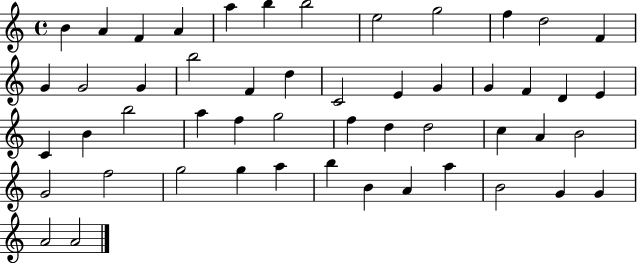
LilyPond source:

{
  \clef treble
  \time 4/4
  \defaultTimeSignature
  \key c \major
  b'4 a'4 f'4 a'4 | a''4 b''4 b''2 | e''2 g''2 | f''4 d''2 f'4 | \break g'4 g'2 g'4 | b''2 f'4 d''4 | c'2 e'4 g'4 | g'4 f'4 d'4 e'4 | \break c'4 b'4 b''2 | a''4 f''4 g''2 | f''4 d''4 d''2 | c''4 a'4 b'2 | \break g'2 f''2 | g''2 g''4 a''4 | b''4 b'4 a'4 a''4 | b'2 g'4 g'4 | \break a'2 a'2 | \bar "|."
}